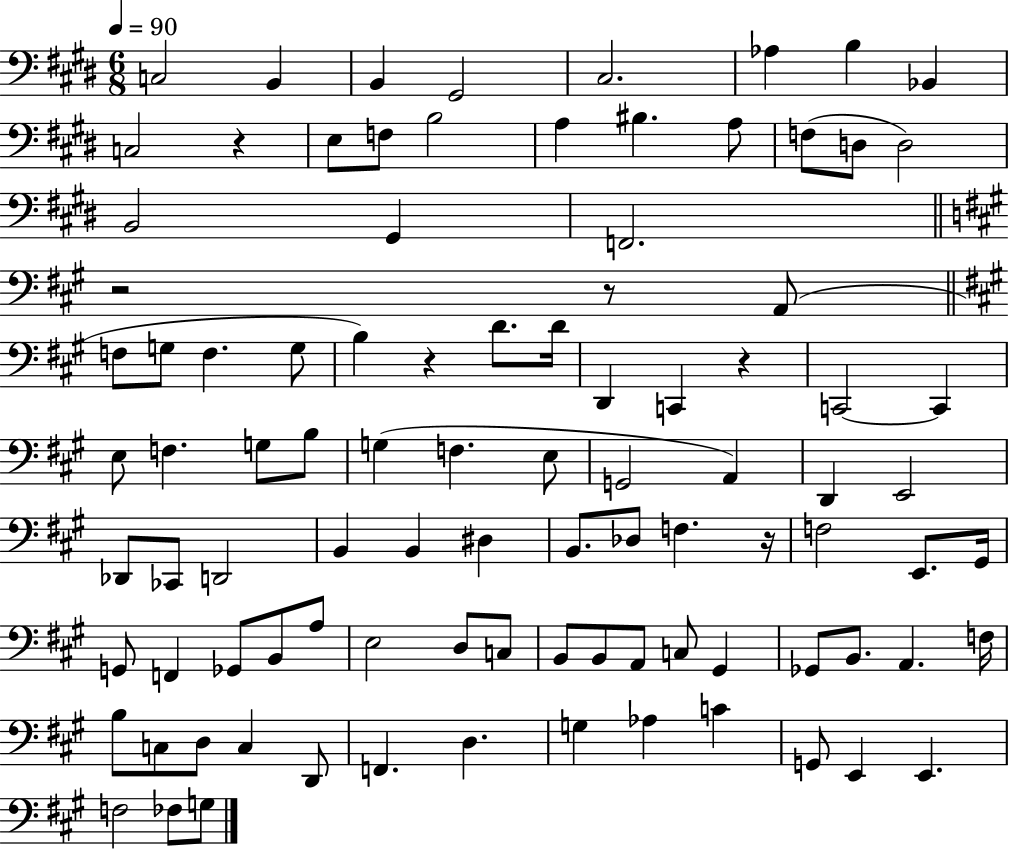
C3/h B2/q B2/q G#2/h C#3/h. Ab3/q B3/q Bb2/q C3/h R/q E3/e F3/e B3/h A3/q B#3/q. A3/e F3/e D3/e D3/h B2/h G#2/q F2/h. R/h R/e A2/e F3/e G3/e F3/q. G3/e B3/q R/q D4/e. D4/s D2/q C2/q R/q C2/h C2/q E3/e F3/q. G3/e B3/e G3/q F3/q. E3/e G2/h A2/q D2/q E2/h Db2/e Cb2/e D2/h B2/q B2/q D#3/q B2/e. Db3/e F3/q. R/s F3/h E2/e. G#2/s G2/e F2/q Gb2/e B2/e A3/e E3/h D3/e C3/e B2/e B2/e A2/e C3/e G#2/q Gb2/e B2/e. A2/q. F3/s B3/e C3/e D3/e C3/q D2/e F2/q. D3/q. G3/q Ab3/q C4/q G2/e E2/q E2/q. F3/h Fb3/e G3/e